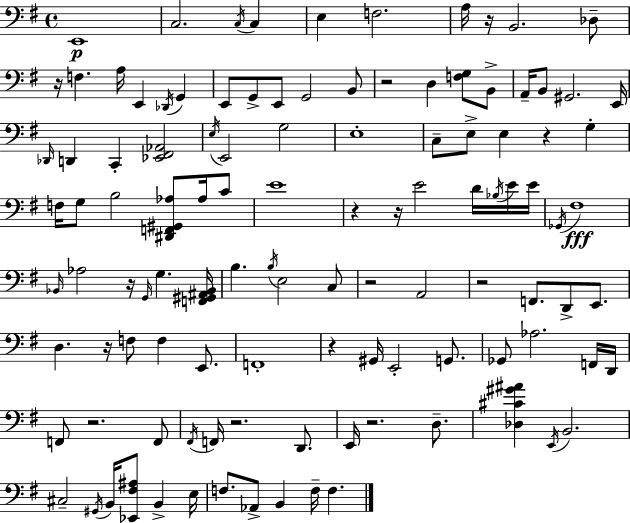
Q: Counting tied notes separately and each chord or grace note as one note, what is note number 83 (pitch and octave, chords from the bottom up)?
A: E2